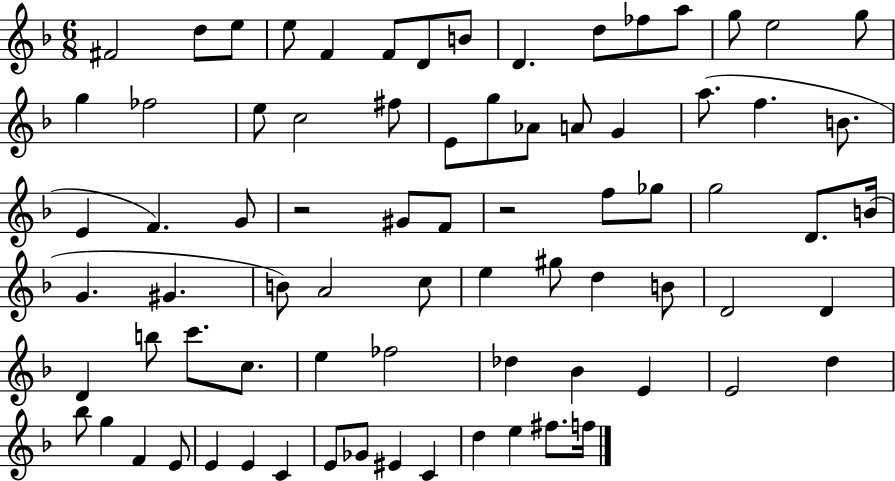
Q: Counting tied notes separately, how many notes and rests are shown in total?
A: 77